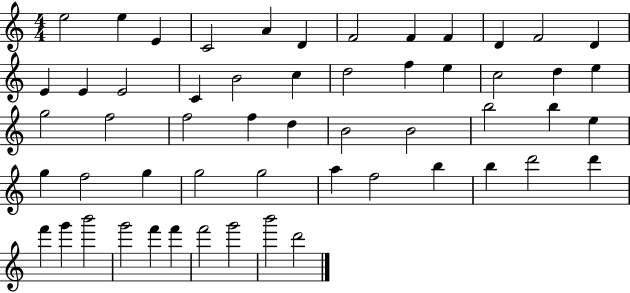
E5/h E5/q E4/q C4/h A4/q D4/q F4/h F4/q F4/q D4/q F4/h D4/q E4/q E4/q E4/h C4/q B4/h C5/q D5/h F5/q E5/q C5/h D5/q E5/q G5/h F5/h F5/h F5/q D5/q B4/h B4/h B5/h B5/q E5/q G5/q F5/h G5/q G5/h G5/h A5/q F5/h B5/q B5/q D6/h D6/q F6/q G6/q B6/h G6/h F6/q F6/q F6/h G6/h B6/h D6/h